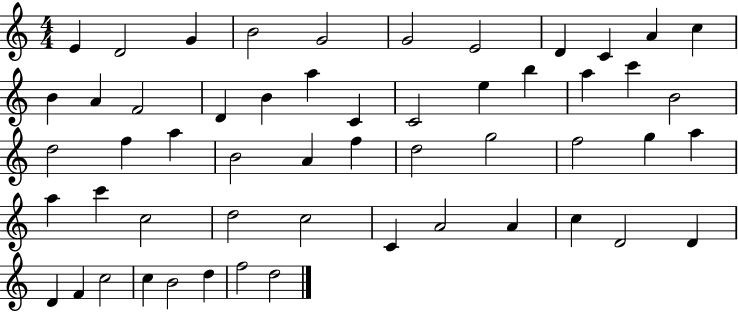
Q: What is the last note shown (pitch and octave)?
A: D5